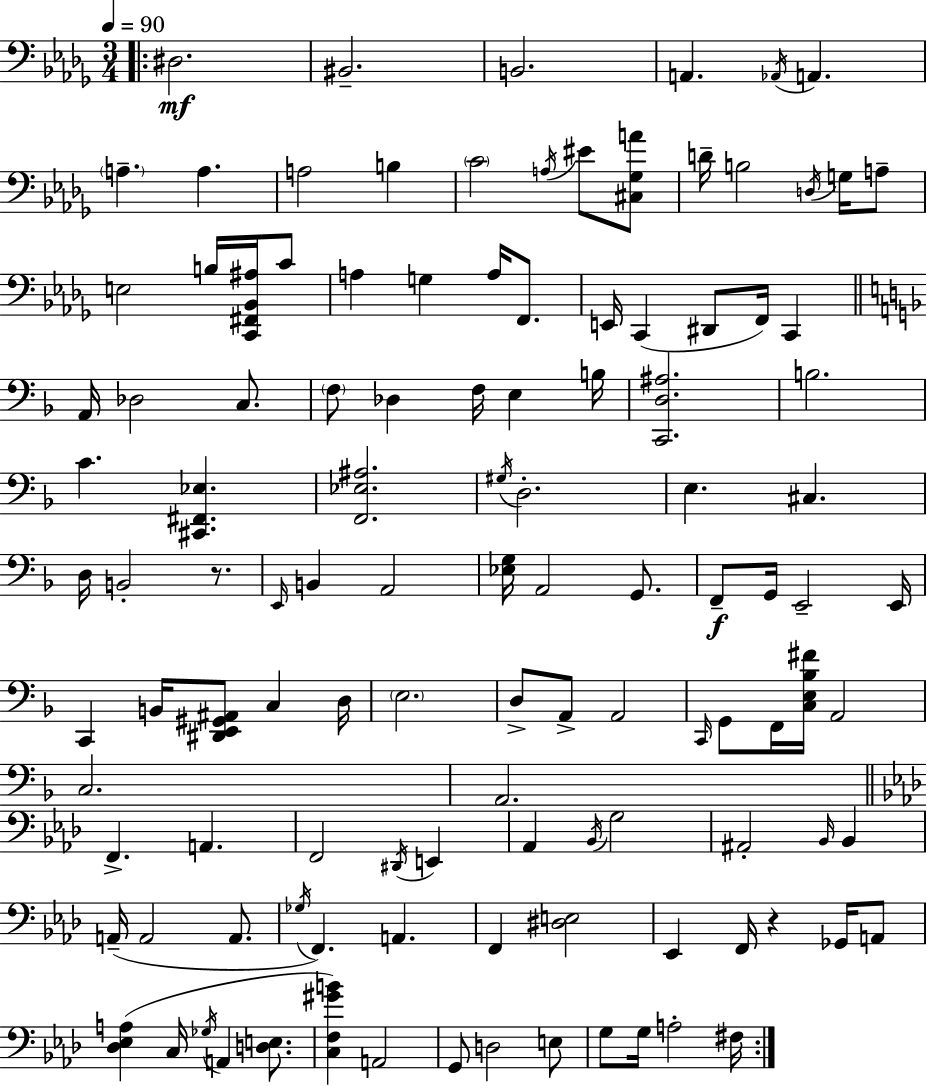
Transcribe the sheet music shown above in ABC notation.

X:1
T:
M:3/4
L:1/8
Q:1/4=90
K:Bbm clef=bass
|: !mf!^D,6 | !tenuto!^B,,6 | =B,,6 | =A,,3 {/_A,,/2} =A,,3 |
!tenuto!=A,3 =A,3 | =A,4 =B,2 | C4 {/=A,/2} ^E [^C,G,=A] | !tenuto!=D/2 =B,4 {/=D,/2} =G,/2 !tenuto!=A, |
=E,4 =B,/2 [C,,^F,,_B,,^A,]/2 C | =A,2 =G,2 =A,/2 F,,3/2 | =E,,/2 (C,,2 ^D,, F,,/2) C,,2 ||
K:F clef=bass
A,,/2 _D,4 C,3/2 | F, _D,2 F,/2 E,2 =B,/2 | [C,,D,^A,]6 | =B,6 |
C3 [^C,,^F,,_E,]3 | [F,,_E,^A,]6 | {/^G,/2} .D,6 | E,3 ^C,3 |
D,/2 .=B,,4 z3/2 | {E,,/2} =B,,2 A,,4 | [_E,G,]/2 A,,4 G,,3/2 | !f!!tenuto!F,, G,,/2 !tenuto!E,,4 E,,/2 |
C,,2 =B,,/2 [^D,,E,,^G,,^A,,] C,2 =D,/2 | E,6 | !accent!D, !accent!A,, A,,4 | {C,,/2} G,, F,,/2 [C,E,B,^F]/2 A,,4 |
C,6 | A,,6 ||
K:Ab clef=bass
!accent!F,,3 =A,,3 | F,,4 {/^D,,/2} =E,,2 | A,,2 {/B,,/2} G,4 | .^A,,4 {B,,/2} B,,2 |
(!tenuto!=A,,/2 =A,,4 =A,,3/2 | {/_G,/2} F,,3) =A,,3 | F,,2 [^D,=E,]4 | E,,2 F,,/2 z2 _G,,/2 =A,, |
([D,E,=A,]2 C,/2 {/_G,/2} =A,,2 [=D,=E,]3/2 | [C,F,^G=B]2) =A,,4 | G,, =D,4 =E, | G, G,/2 .=A,4 ^F,/2 :|